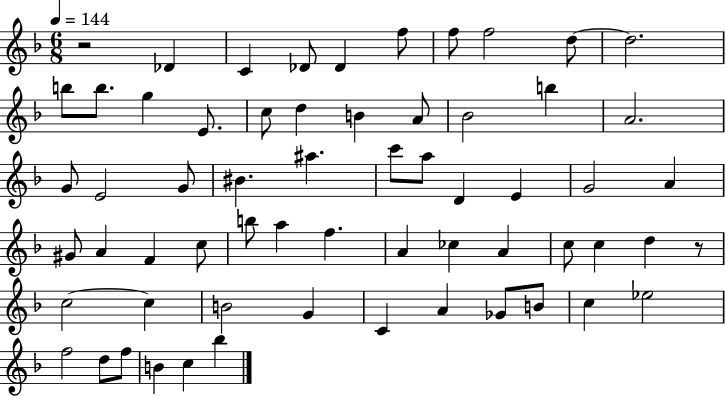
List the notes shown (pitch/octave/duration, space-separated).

R/h Db4/q C4/q Db4/e Db4/q F5/e F5/e F5/h D5/e D5/h. B5/e B5/e. G5/q E4/e. C5/e D5/q B4/q A4/e Bb4/h B5/q A4/h. G4/e E4/h G4/e B#4/q. A#5/q. C6/e A5/e D4/q E4/q G4/h A4/q G#4/e A4/q F4/q C5/e B5/e A5/q F5/q. A4/q Cb5/q A4/q C5/e C5/q D5/q R/e C5/h C5/q B4/h G4/q C4/q A4/q Gb4/e B4/e C5/q Eb5/h F5/h D5/e F5/e B4/q C5/q Bb5/q